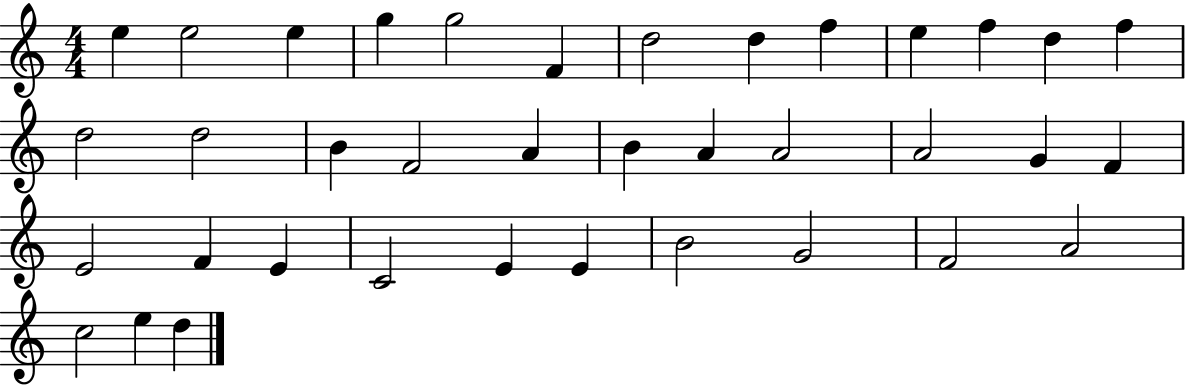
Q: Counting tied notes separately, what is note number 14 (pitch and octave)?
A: D5